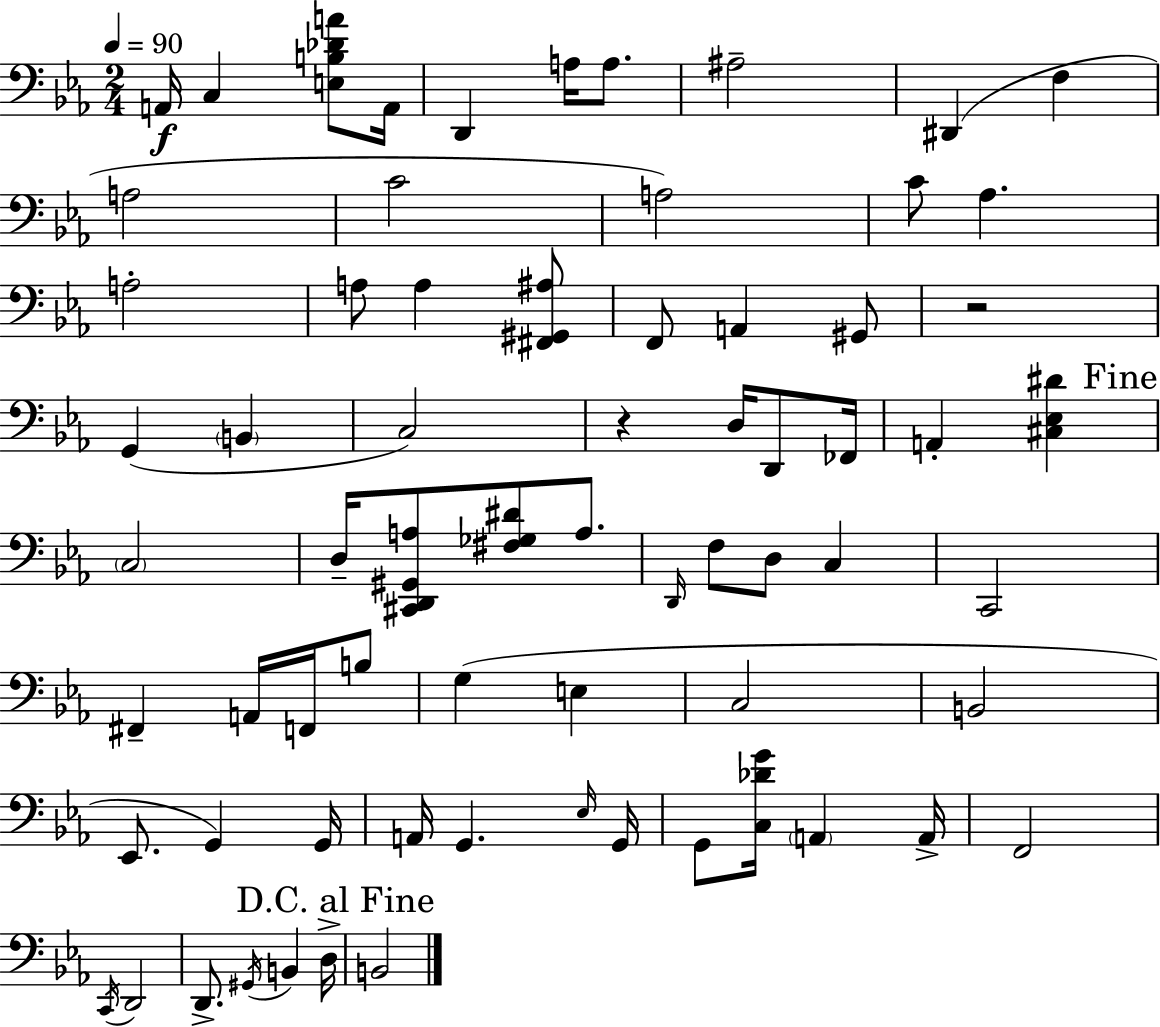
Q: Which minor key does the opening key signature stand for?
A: C minor